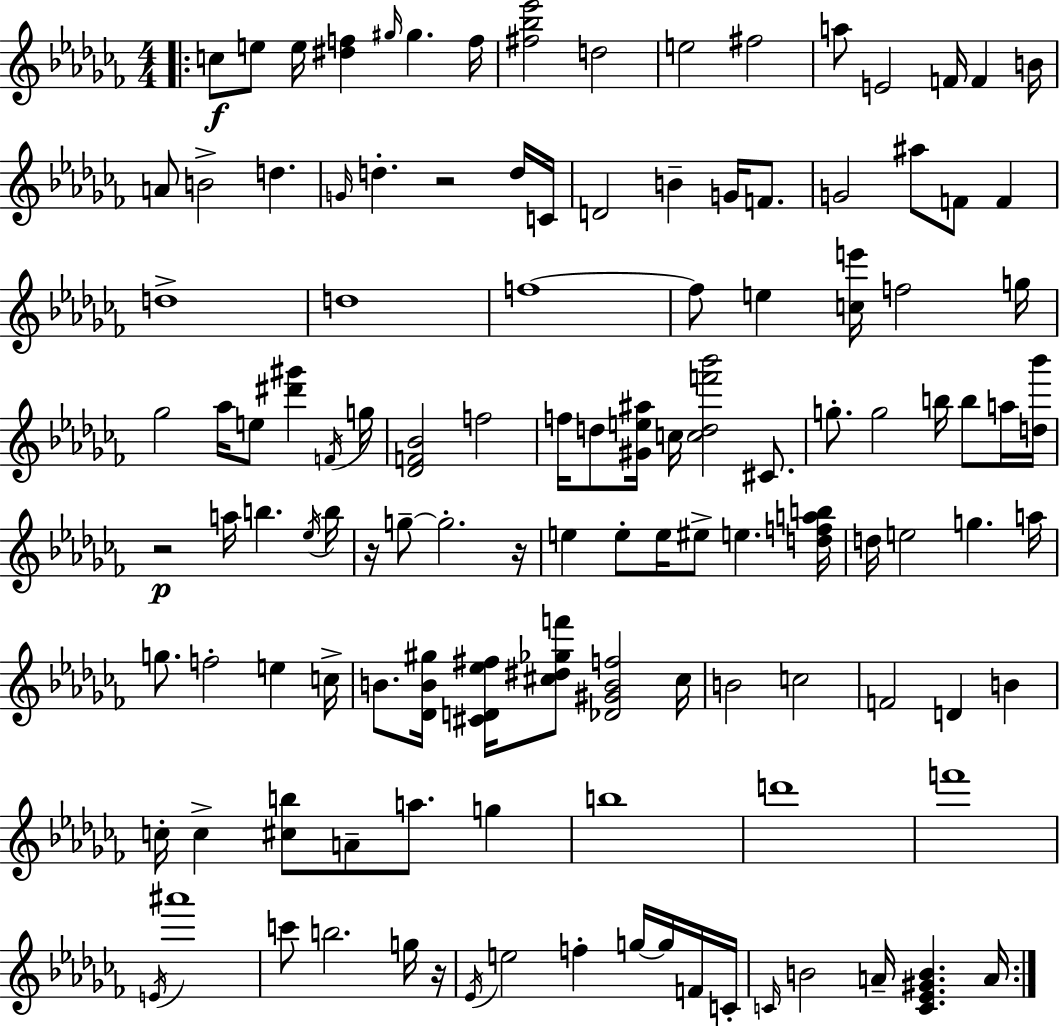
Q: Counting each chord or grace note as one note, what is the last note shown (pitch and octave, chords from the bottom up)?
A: A4